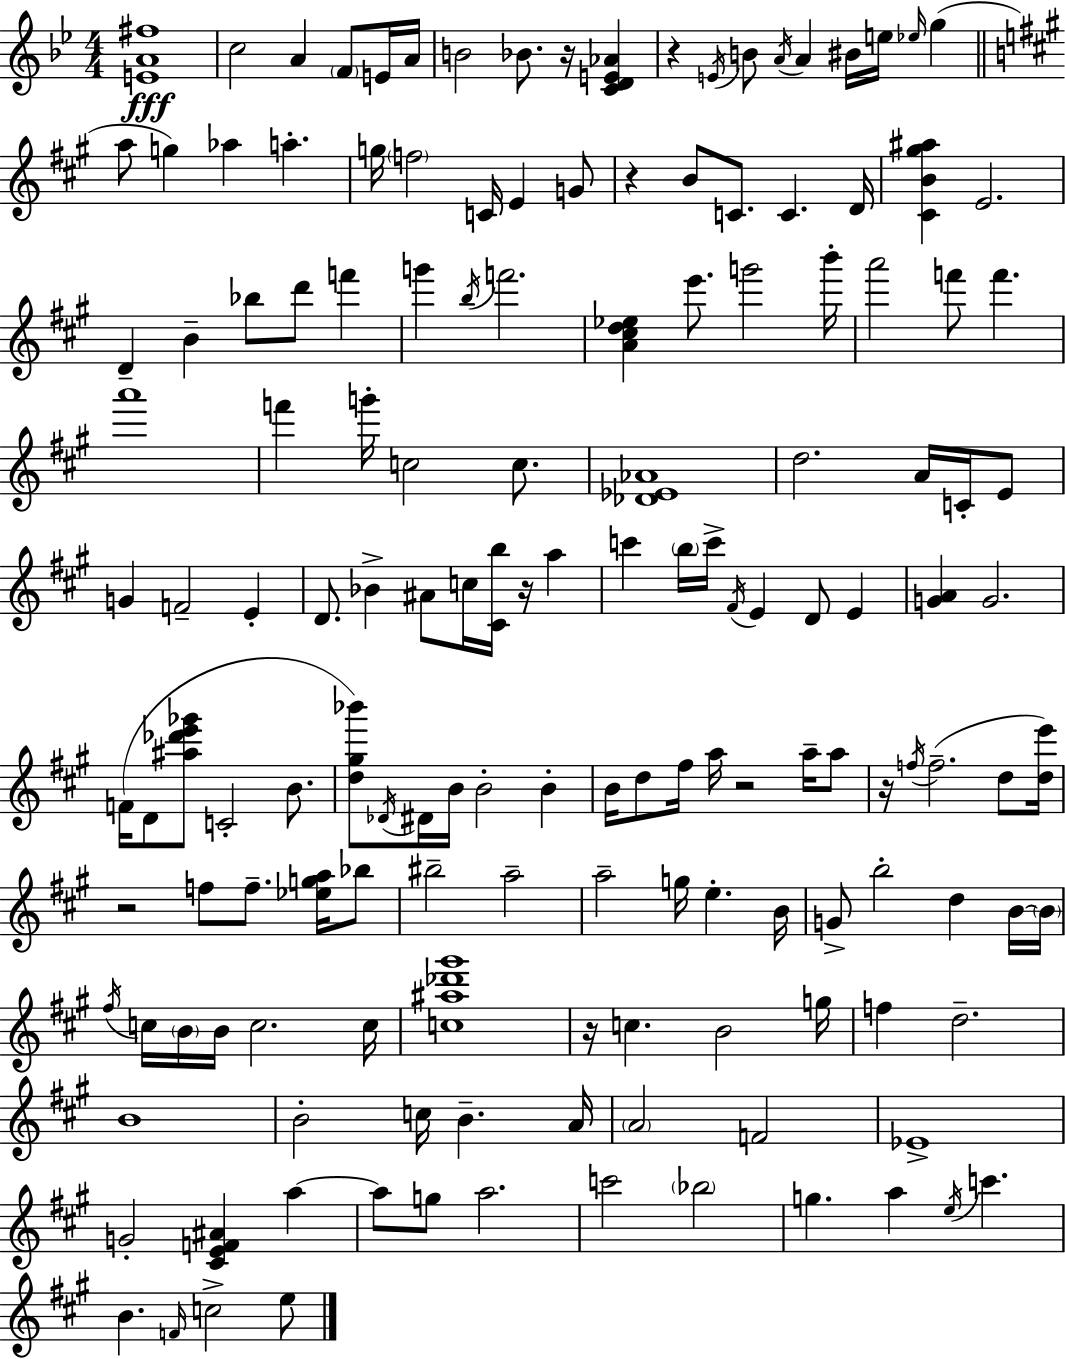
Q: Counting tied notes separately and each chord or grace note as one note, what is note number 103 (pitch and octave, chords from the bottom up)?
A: A5